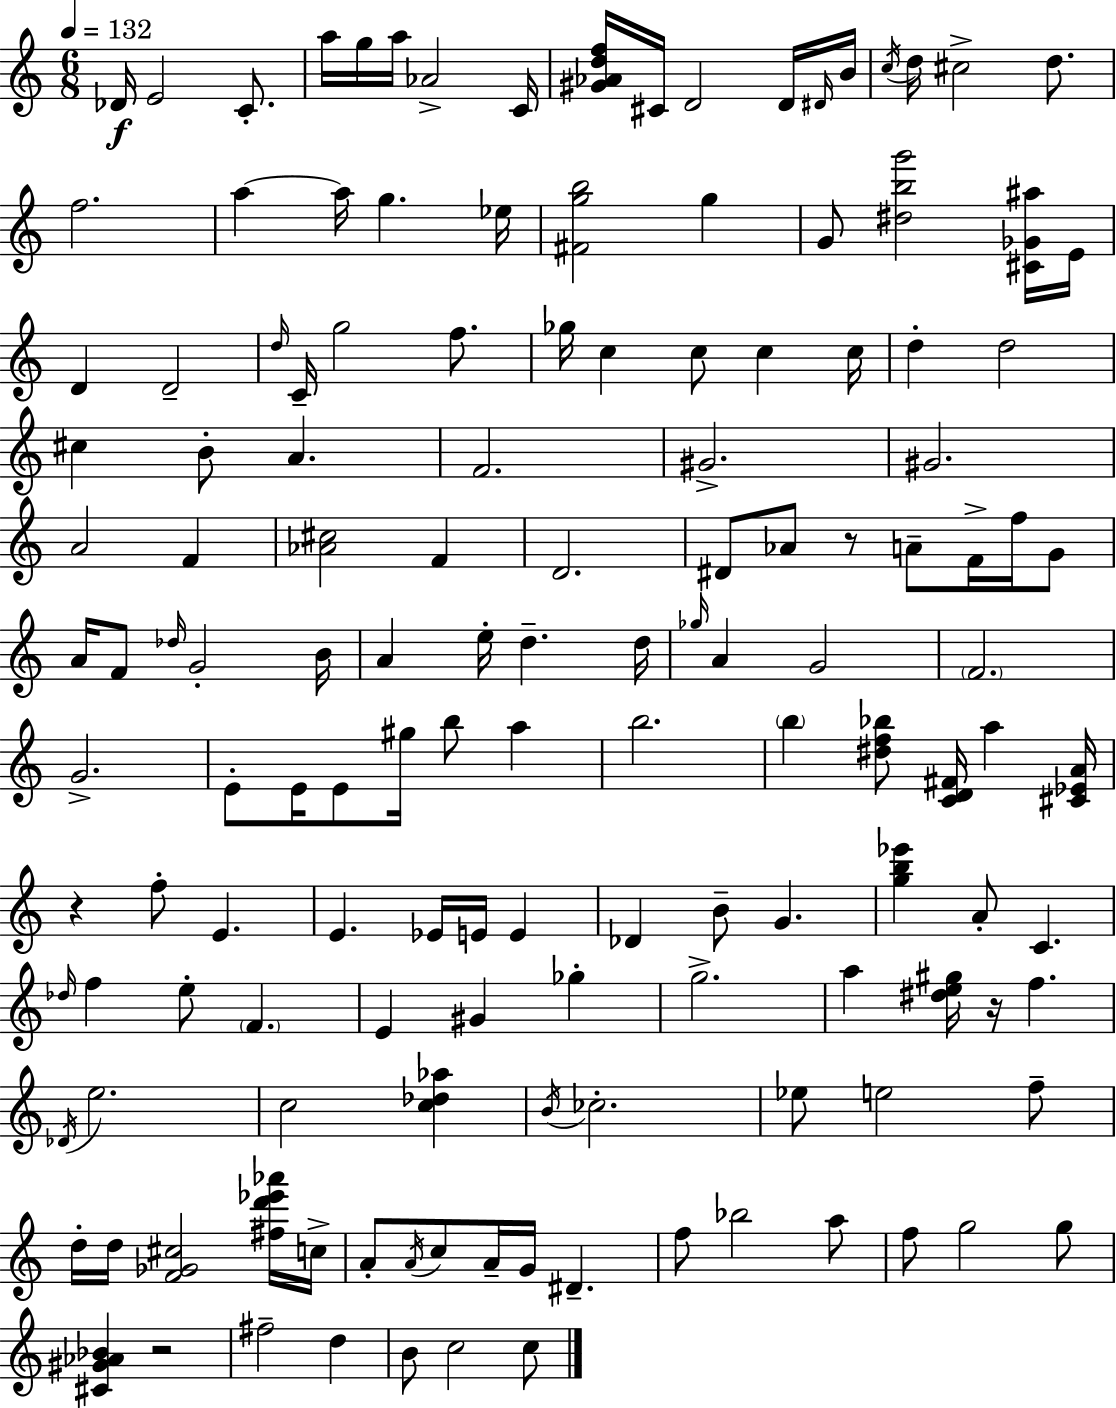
X:1
T:
M:6/8
L:1/8
Q:1/4=132
K:Am
!f!_D/2 E4 .C3/2 | a/2 g/2 a/2 !accent!_A4 C/2 | [^G_Adf]/2 ^C/2 D4 D/2 {^D/2} B/2 | {/c/2} d/2 !accent!^c4 d3/2 |
f6 | a2- a/2 g3 _e/2 | [^Fgb]4 g2 | G [^dbg']4 [^C_G^a]/2 E/2 |
D2 !tenuto!D4 | {d/2} !tenuto!C/2 g4 f3/2 | _g/2 c2 c c2 c/2 | .d2 d4 |
^c2 .B A3 | F6 | !accent!^G6 | ^G6 |
A4 F2 | [_A^c]4 F2 | D6 | ^D _A z !tenuto!=A !accent!F/2 f/2 G |
A/2 F {_d/2} .G4 B/2 | A2 .e/2 !tenuto!d3 d/2 | {_g/2} A2 =G4 | F6 |
!accent!G6 | .E E/2 E ^g/2 b a2 | b6 | b2 [^df_b] [C=D^F]/2 a2 [^C_EA]/2 |
z2 .f E3 | E3 _E/2 =E/2 =E2 | _D2 !tenuto!B G3 | [gb_e']2 .A C3 |
{_d/2} f2 .e F3 | E2 ^G2 ._g2 | !accent!g6 | a2 [^de^g]/2 z/2 f3 |
{/_D/2} e6 | c4 [c_d_a]2 | {/B/2} ._c6 | _e =e4 !tenuto!f |
.d/2 d/2 [F_G^c]4 [^fd'_e'_a']/2 !accent!=c/2 | .A {/A/2} c !tenuto!A/2 G/2 !tenuto!^D3 | f _b4 a | f g4 g |
[^C^G_A_B]2 z4 | !tenuto!^f4 d2 | B c4 c |]